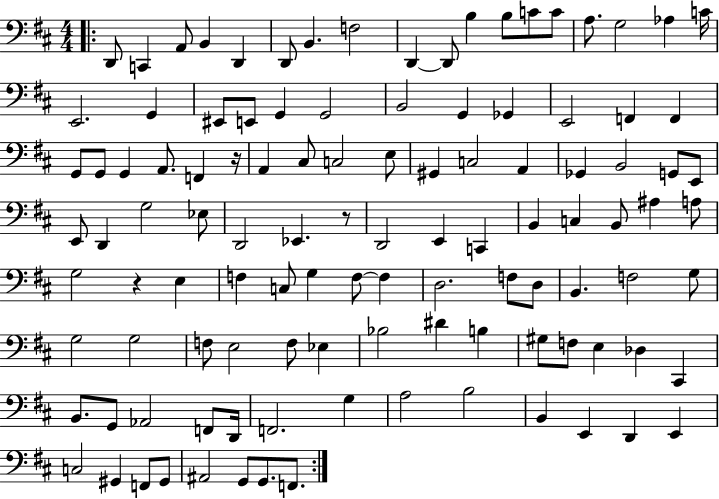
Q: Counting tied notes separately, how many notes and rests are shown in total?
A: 111